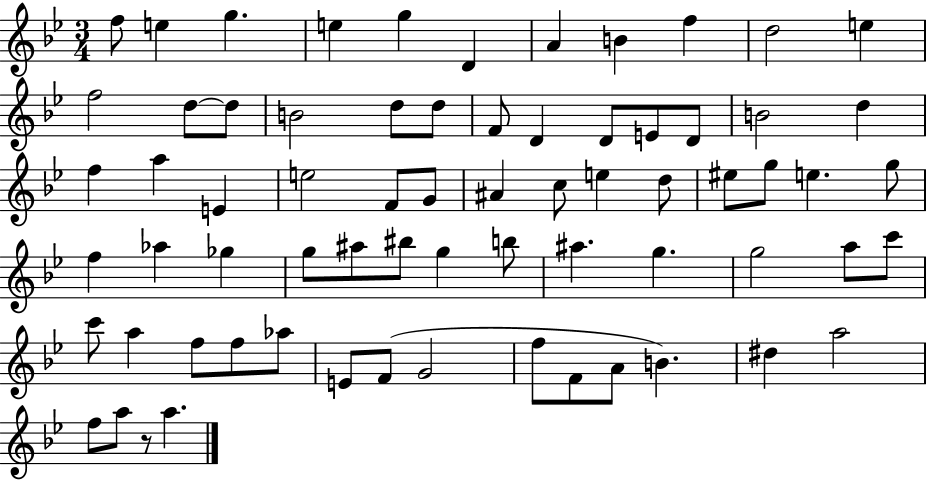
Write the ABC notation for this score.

X:1
T:
M:3/4
L:1/8
K:Bb
f =e2 g3 | =e2 g2 D2 | A2 =B2 f2 | d4 =e2 |
f4 d- d | =B4 d d | F D2 D =E D | =B4 d2 |
f2 a2 =E2 | =e4 F G | ^A2 c =e2 d | ^e g =e3 g |
f2 _a2 _g2 | g ^a ^b g2 =b | ^a3 g3 | g4 a c' |
c' a2 f f _a | =E (F G4 | f F A =B3) | ^d2 a4 |
f a z a3 |]